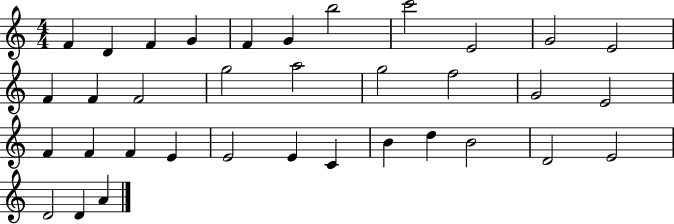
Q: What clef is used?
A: treble